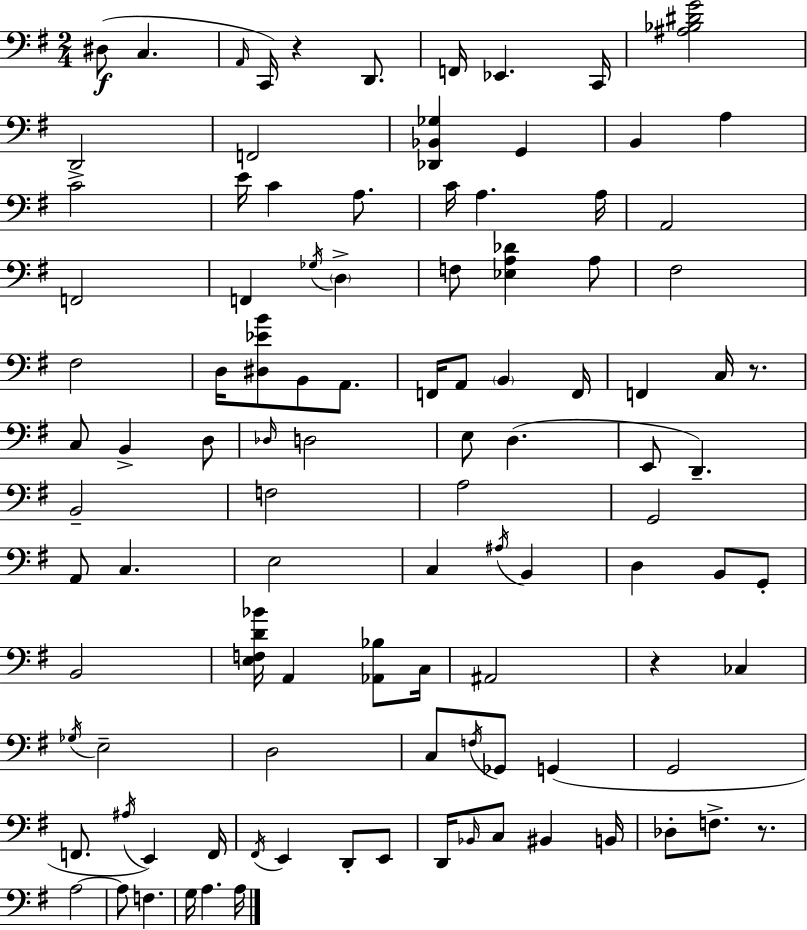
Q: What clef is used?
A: bass